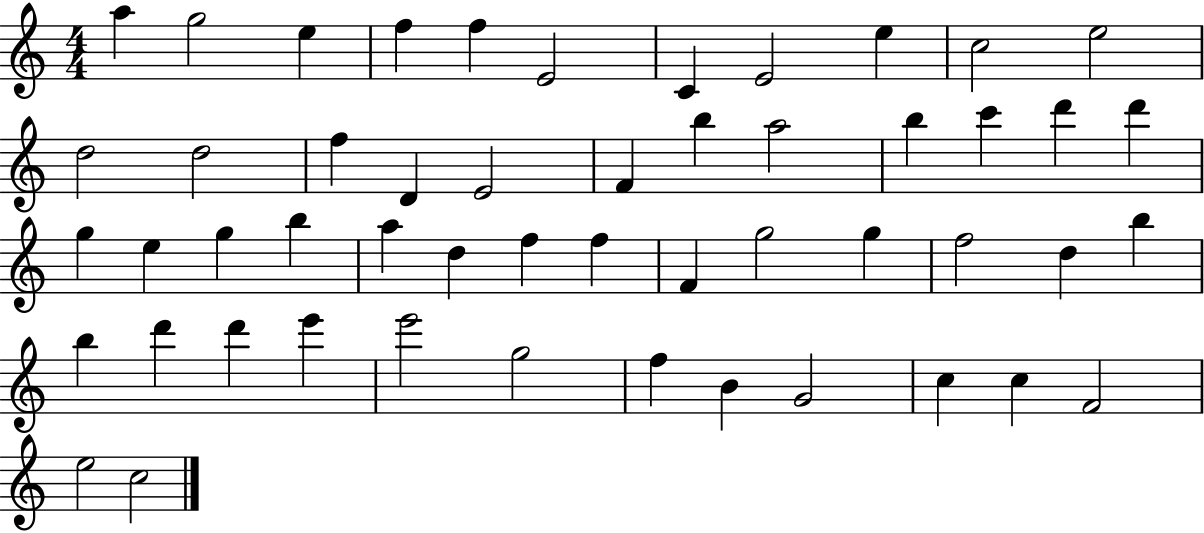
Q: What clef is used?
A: treble